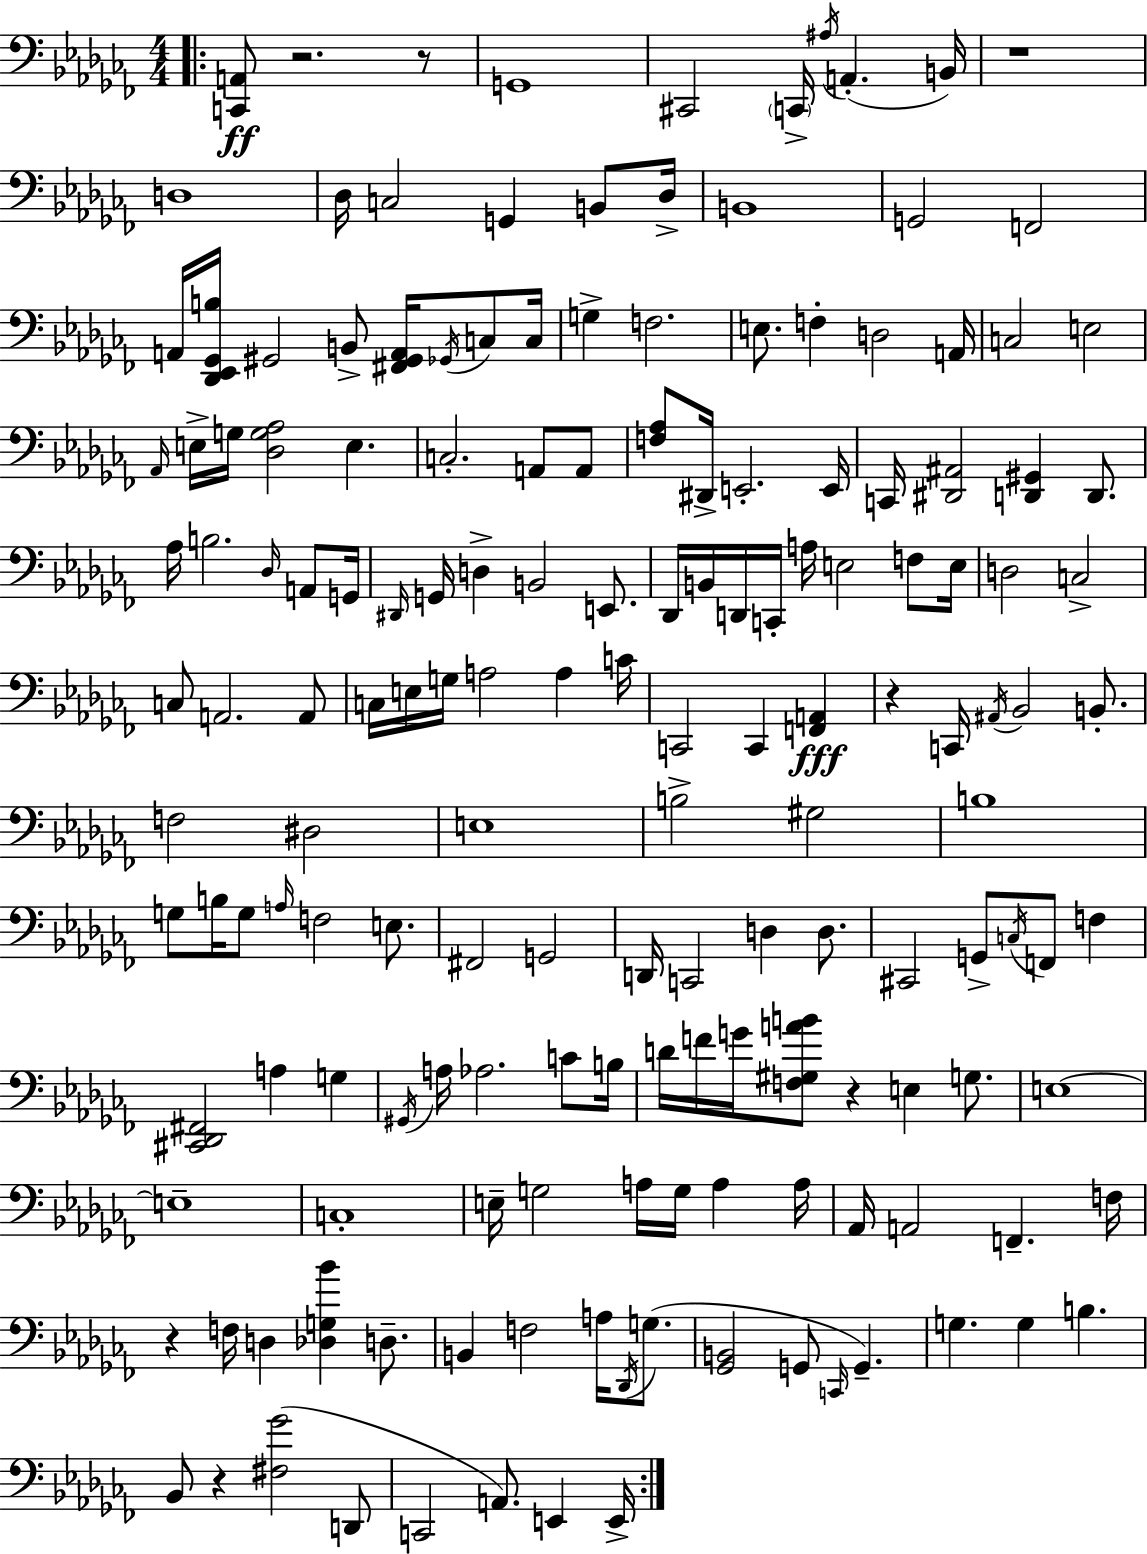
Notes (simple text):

[C2,A2]/e R/h. R/e G2/w C#2/h C2/s {A#3/s} A2/q. B2/s R/w D3/w Db3/s C3/h G2/q B2/e Db3/s B2/w G2/h F2/h A2/s [Db2,Eb2,Gb2,B3]/s G#2/h B2/e [F#2,G#2,A2]/s {Gb2/s} C3/e C3/s G3/q F3/h. E3/e. F3/q D3/h A2/s C3/h E3/h {Ab2/s} E3/s G3/s [Db3,G3,Ab3]/h E3/q. C3/h. A2/e A2/e [F3,Ab3]/e D#2/s E2/h. E2/s C2/s [D#2,A#2]/h [D2,G#2]/q D2/e. Ab3/s B3/h. {Db3/s} A2/e G2/s {D#2/s} G2/s D3/q B2/h E2/e. Db2/s B2/s D2/s C2/s A3/s E3/h F3/e E3/s D3/h C3/h C3/e A2/h. A2/e C3/s E3/s G3/s A3/h A3/q C4/s C2/h C2/q [F2,A2]/q R/q C2/s {A#2/s} Bb2/h B2/e. F3/h D#3/h E3/w B3/h G#3/h B3/w G3/e B3/s G3/e {A3/s} F3/h E3/e. F#2/h G2/h D2/s C2/h D3/q D3/e. C#2/h G2/e {C3/s} F2/e F3/q [C#2,Db2,F#2]/h A3/q G3/q {G#2/s} A3/s Ab3/h. C4/e B3/s D4/s F4/s G4/s [F3,G#3,A4,B4]/e R/q E3/q G3/e. E3/w E3/w C3/w E3/s G3/h A3/s G3/s A3/q A3/s Ab2/s A2/h F2/q. F3/s R/q F3/s D3/q [Db3,G3,Bb4]/q D3/e. B2/q F3/h A3/s {Db2/s} G3/e. [Gb2,B2]/h G2/e {C2/s} G2/q. G3/q. G3/q B3/q. Bb2/e R/q [F#3,Gb4]/h D2/e C2/h A2/e. E2/q E2/s